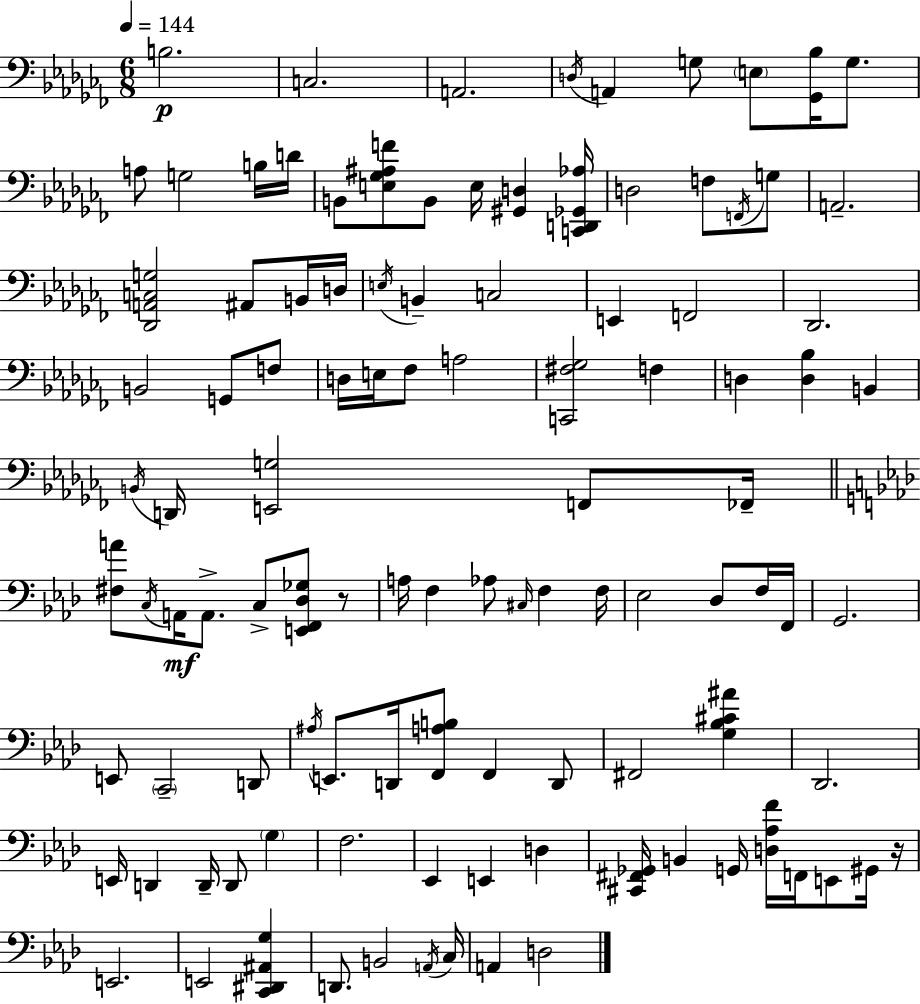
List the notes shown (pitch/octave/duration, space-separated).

B3/h. C3/h. A2/h. {D3/s} A2/q G3/e E3/e [Gb2,Bb3]/s G3/e. A3/e G3/h B3/s D4/s B2/e [E3,Gb3,A#3,F4]/e B2/e E3/s [G#2,D3]/q [C2,D2,Gb2,Ab3]/s D3/h F3/e {F2/s} G3/e A2/h. [Db2,A2,C3,G3]/h A#2/e B2/s D3/s {E3/s} B2/q C3/h E2/q F2/h Db2/h. B2/h G2/e F3/e D3/s E3/s Fb3/e A3/h [C2,F#3,Gb3]/h F3/q D3/q [D3,Bb3]/q B2/q {B2/s} D2/s [E2,G3]/h F2/e Fb2/s [F#3,A4]/e {C3/s} A2/s A2/e. C3/e [E2,F2,Db3,Gb3]/e R/e A3/s F3/q Ab3/e {C#3/s} F3/q F3/s Eb3/h Db3/e F3/s F2/s G2/h. E2/e C2/h D2/e {A#3/s} E2/e. D2/s [F2,A3,B3]/e F2/q D2/e F#2/h [G3,Bb3,C#4,A#4]/q Db2/h. E2/s D2/q D2/s D2/e G3/q F3/h. Eb2/q E2/q D3/q [C#2,F#2,Gb2]/s B2/q G2/s [D3,Ab3,F4]/s F2/s E2/e G#2/s R/s E2/h. E2/h [C2,D#2,A#2,G3]/q D2/e. B2/h {A2/s} C3/s A2/q D3/h